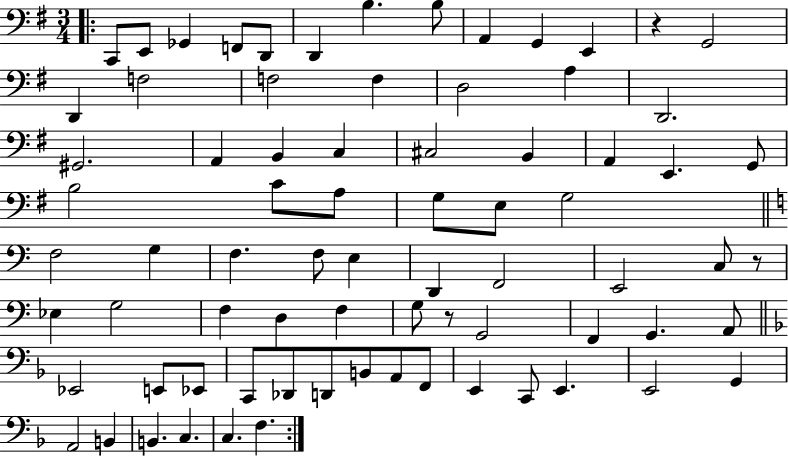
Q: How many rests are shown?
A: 3